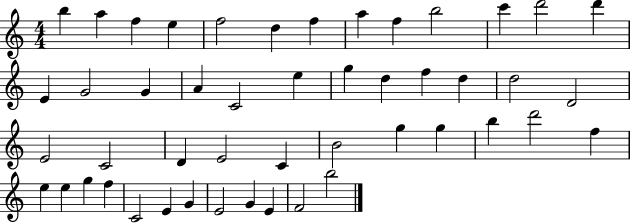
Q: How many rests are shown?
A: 0